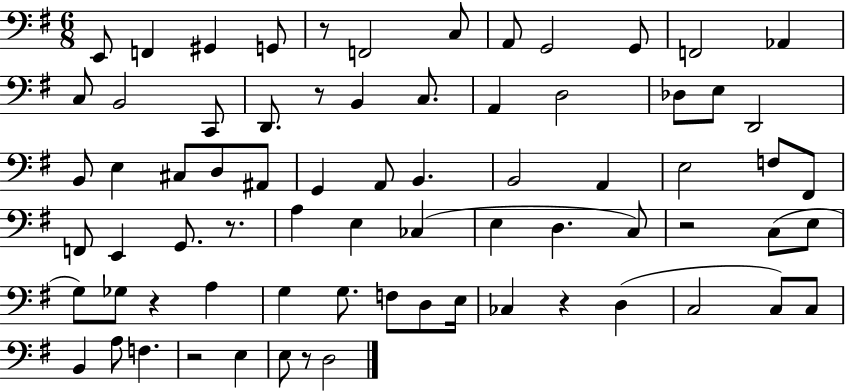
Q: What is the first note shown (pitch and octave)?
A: E2